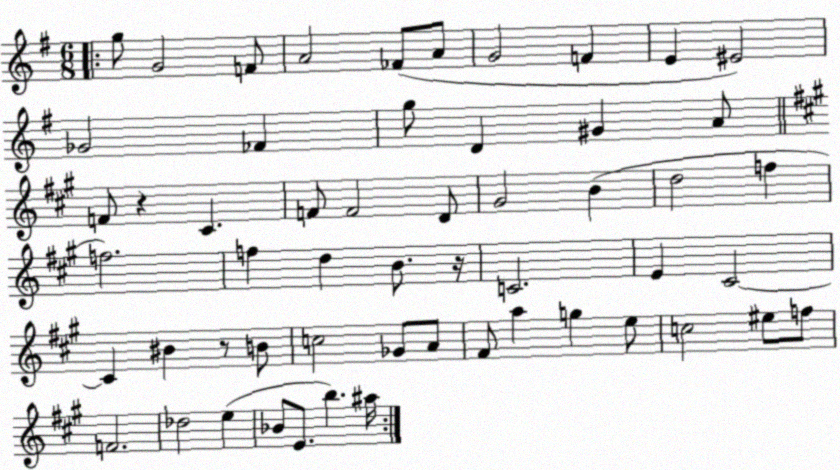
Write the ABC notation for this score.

X:1
T:
M:6/8
L:1/8
K:G
|: g G4 =F | A4 (_F A | G4 =F2 | E2 ^E4) |
_G4 _F2 | g D2 ^G2 A ||
K:A
=F z2 C3 | =F =F4 D | G4 (B2 | d4 =f2 |
=f6) | =f2 d2 B3/2 z/2 | =C6 | E2 C4- |
C2 ^B2 z =B | =c4 _G A | F a2 =g2 e | =c4 ^e =f |
=F6 | _d4 (e2 | _B E3/2 =b3) ^a/2 :|